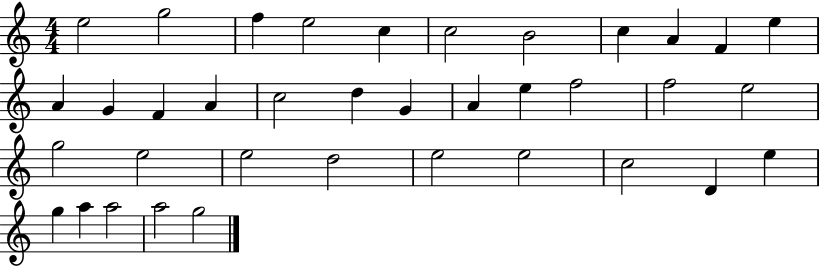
{
  \clef treble
  \numericTimeSignature
  \time 4/4
  \key c \major
  e''2 g''2 | f''4 e''2 c''4 | c''2 b'2 | c''4 a'4 f'4 e''4 | \break a'4 g'4 f'4 a'4 | c''2 d''4 g'4 | a'4 e''4 f''2 | f''2 e''2 | \break g''2 e''2 | e''2 d''2 | e''2 e''2 | c''2 d'4 e''4 | \break g''4 a''4 a''2 | a''2 g''2 | \bar "|."
}